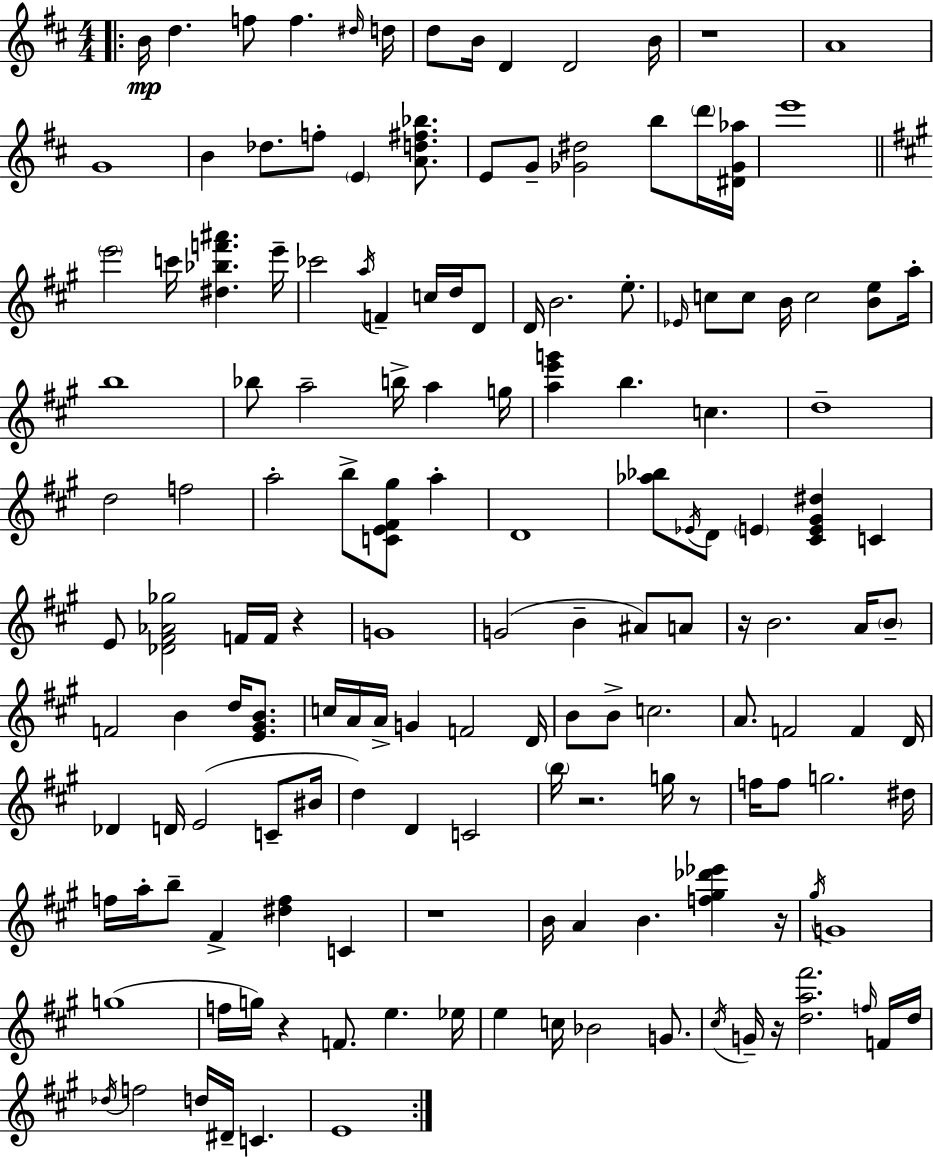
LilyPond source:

{
  \clef treble
  \numericTimeSignature
  \time 4/4
  \key d \major
  \repeat volta 2 { \bar ".|:" b'16\mp d''4. f''8 f''4. \grace { dis''16 } d''16 | d''8 b'16 d'4 d'2 b'16 | r1 | a'1 | \break g'1 | b'4 des''8. f''8-. \parenthesize e'4 <a' d'' fis'' bes''>8. | e'8 g'8-- <ges' dis''>2 b''8 \parenthesize d'''16 <dis' ges' aes''>16 | e'''1 | \break \bar "||" \break \key a \major \parenthesize e'''2 c'''16 <dis'' bes'' f''' ais'''>4. e'''16-- | ces'''2 \acciaccatura { a''16 } f'4-- c''16 d''16 d'8 | d'16 b'2. e''8.-. | \grace { ees'16 } c''8 c''8 b'16 c''2 <b' e''>8 a''16-. | \break b''1 | bes''8 a''2-- b''16-> a''4 g''16 | <a'' e''' g'''>4 b''4. c''4. | d''1-- | \break d''2 f''2 | a''2-. b''8-> <c' e' fis' gis''>8 a''4-. | d'1 | <aes'' bes''>8 \acciaccatura { ees'16 } d'8 \parenthesize e'4 <cis' e' gis' dis''>4 c'4 | \break e'8 <des' fis' aes' ges''>2 f'16 f'16 r4 | g'1 | g'2( b'4-- ais'8) a'8 | r16 b'2. a'16 \parenthesize b'8-- | \break f'2 b'4 d''16 <e' gis' b'>8. | c''16 a'16 a'16-> g'4 f'2 d'16 | b'8 b'8-> c''2. | a'8. f'2 f'4 d'16 | \break des'4 d'16 e'2( c'8-- bis'16 | d''4) d'4 c'2 | \parenthesize b''16 r2. g''16 r8 | f''16 f''8 g''2. dis''16 | \break f''16 a''16-. b''8-- fis'4-> <dis'' f''>4 c'4 | r1 | b'16 a'4 b'4. <f'' gis'' des''' ees'''>4 r16 | \acciaccatura { gis''16 } g'1 | \break g''1( | f''16 g''16) r4 f'8. e''4. ees''16 | e''4 c''16 bes'2 g'8. | \acciaccatura { cis''16 } g'16-- r16 <d'' a'' fis'''>2. \grace { f''16 } f'16 d''16 | \break \acciaccatura { des''16 } f''2 d''16 dis'16-- c'4. | e'1 | }
}